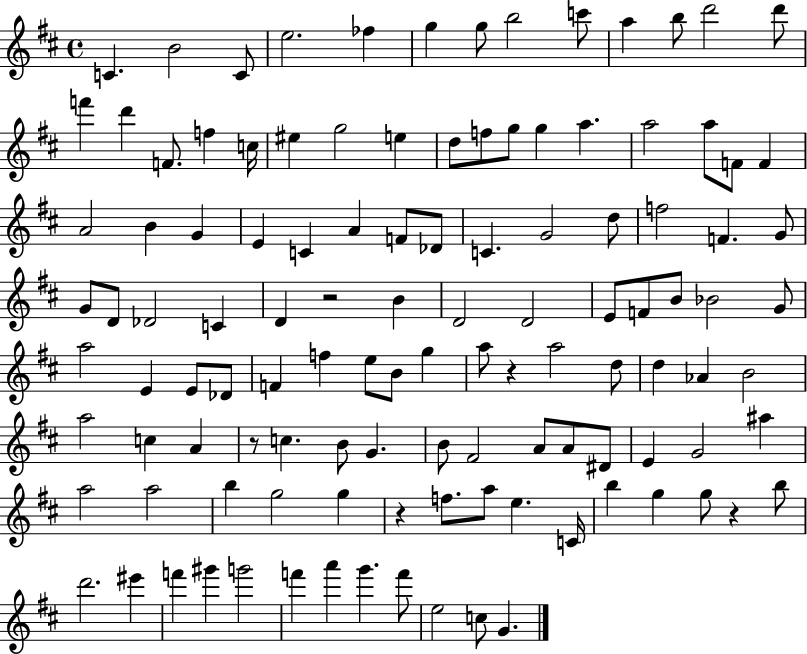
{
  \clef treble
  \time 4/4
  \defaultTimeSignature
  \key d \major
  c'4. b'2 c'8 | e''2. fes''4 | g''4 g''8 b''2 c'''8 | a''4 b''8 d'''2 d'''8 | \break f'''4 d'''4 f'8. f''4 c''16 | eis''4 g''2 e''4 | d''8 f''8 g''8 g''4 a''4. | a''2 a''8 f'8 f'4 | \break a'2 b'4 g'4 | e'4 c'4 a'4 f'8 des'8 | c'4. g'2 d''8 | f''2 f'4. g'8 | \break g'8 d'8 des'2 c'4 | d'4 r2 b'4 | d'2 d'2 | e'8 f'8 b'8 bes'2 g'8 | \break a''2 e'4 e'8 des'8 | f'4 f''4 e''8 b'8 g''4 | a''8 r4 a''2 d''8 | d''4 aes'4 b'2 | \break a''2 c''4 a'4 | r8 c''4. b'8 g'4. | b'8 fis'2 a'8 a'8 dis'8 | e'4 g'2 ais''4 | \break a''2 a''2 | b''4 g''2 g''4 | r4 f''8. a''8 e''4. c'16 | b''4 g''4 g''8 r4 b''8 | \break d'''2. eis'''4 | f'''4 gis'''4 g'''2 | f'''4 a'''4 g'''4. f'''8 | e''2 c''8 g'4. | \break \bar "|."
}